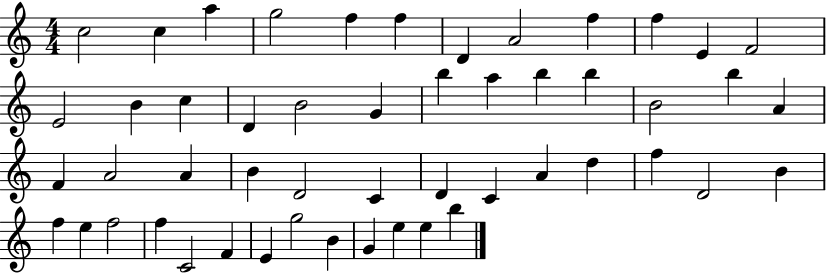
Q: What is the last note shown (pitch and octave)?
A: B5